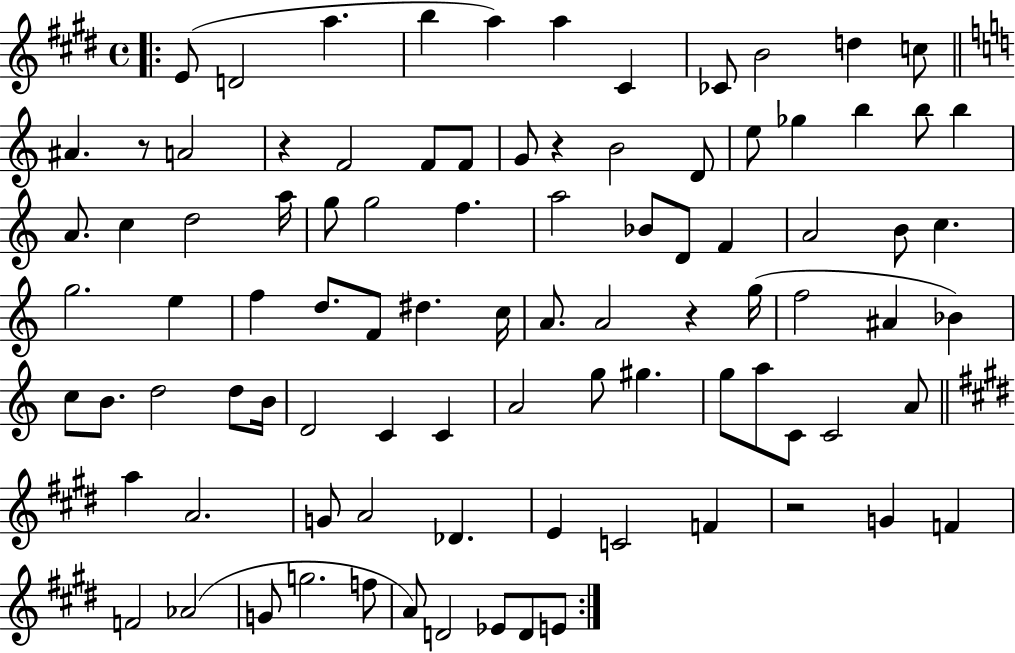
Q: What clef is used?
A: treble